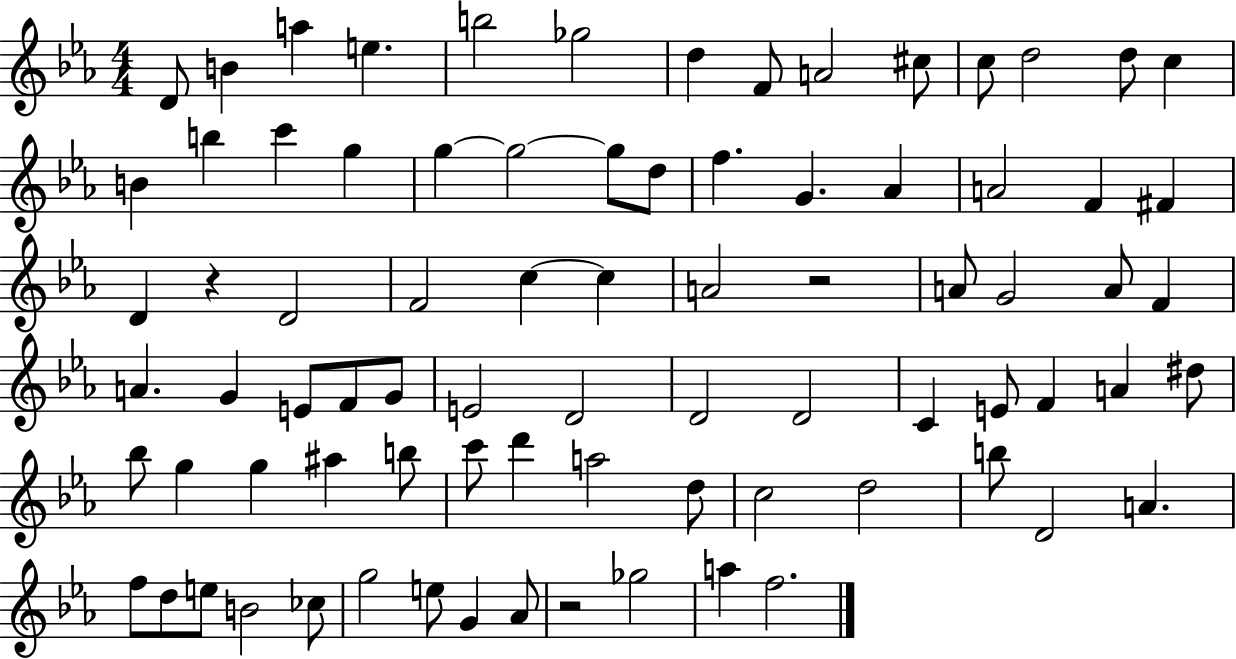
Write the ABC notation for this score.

X:1
T:
M:4/4
L:1/8
K:Eb
D =B2 =a2 =e3 | =b4 _g4 | d2 F =A4 ^c | c d4 d c2 |
=B2 =b2 c'2 g2 | g2- g4- g d | f3 G3 A2 | =A4 F2 ^F2 |
D2 z2 D4 | F4 c2- c2 | =A4 z4 | =A G4 =A F2 |
=A3 G2 =E F G | =E4 D4 | D4 D4 | C2 =E F2 =A2 ^d |
b g2 g2 ^a2 =b | c' d'2 =a4 d | c4 d4 | =b D4 =A3 |
f d =e =B4 _c | g4 =e G2 A | z4 _g4 | =a2 f6 |]